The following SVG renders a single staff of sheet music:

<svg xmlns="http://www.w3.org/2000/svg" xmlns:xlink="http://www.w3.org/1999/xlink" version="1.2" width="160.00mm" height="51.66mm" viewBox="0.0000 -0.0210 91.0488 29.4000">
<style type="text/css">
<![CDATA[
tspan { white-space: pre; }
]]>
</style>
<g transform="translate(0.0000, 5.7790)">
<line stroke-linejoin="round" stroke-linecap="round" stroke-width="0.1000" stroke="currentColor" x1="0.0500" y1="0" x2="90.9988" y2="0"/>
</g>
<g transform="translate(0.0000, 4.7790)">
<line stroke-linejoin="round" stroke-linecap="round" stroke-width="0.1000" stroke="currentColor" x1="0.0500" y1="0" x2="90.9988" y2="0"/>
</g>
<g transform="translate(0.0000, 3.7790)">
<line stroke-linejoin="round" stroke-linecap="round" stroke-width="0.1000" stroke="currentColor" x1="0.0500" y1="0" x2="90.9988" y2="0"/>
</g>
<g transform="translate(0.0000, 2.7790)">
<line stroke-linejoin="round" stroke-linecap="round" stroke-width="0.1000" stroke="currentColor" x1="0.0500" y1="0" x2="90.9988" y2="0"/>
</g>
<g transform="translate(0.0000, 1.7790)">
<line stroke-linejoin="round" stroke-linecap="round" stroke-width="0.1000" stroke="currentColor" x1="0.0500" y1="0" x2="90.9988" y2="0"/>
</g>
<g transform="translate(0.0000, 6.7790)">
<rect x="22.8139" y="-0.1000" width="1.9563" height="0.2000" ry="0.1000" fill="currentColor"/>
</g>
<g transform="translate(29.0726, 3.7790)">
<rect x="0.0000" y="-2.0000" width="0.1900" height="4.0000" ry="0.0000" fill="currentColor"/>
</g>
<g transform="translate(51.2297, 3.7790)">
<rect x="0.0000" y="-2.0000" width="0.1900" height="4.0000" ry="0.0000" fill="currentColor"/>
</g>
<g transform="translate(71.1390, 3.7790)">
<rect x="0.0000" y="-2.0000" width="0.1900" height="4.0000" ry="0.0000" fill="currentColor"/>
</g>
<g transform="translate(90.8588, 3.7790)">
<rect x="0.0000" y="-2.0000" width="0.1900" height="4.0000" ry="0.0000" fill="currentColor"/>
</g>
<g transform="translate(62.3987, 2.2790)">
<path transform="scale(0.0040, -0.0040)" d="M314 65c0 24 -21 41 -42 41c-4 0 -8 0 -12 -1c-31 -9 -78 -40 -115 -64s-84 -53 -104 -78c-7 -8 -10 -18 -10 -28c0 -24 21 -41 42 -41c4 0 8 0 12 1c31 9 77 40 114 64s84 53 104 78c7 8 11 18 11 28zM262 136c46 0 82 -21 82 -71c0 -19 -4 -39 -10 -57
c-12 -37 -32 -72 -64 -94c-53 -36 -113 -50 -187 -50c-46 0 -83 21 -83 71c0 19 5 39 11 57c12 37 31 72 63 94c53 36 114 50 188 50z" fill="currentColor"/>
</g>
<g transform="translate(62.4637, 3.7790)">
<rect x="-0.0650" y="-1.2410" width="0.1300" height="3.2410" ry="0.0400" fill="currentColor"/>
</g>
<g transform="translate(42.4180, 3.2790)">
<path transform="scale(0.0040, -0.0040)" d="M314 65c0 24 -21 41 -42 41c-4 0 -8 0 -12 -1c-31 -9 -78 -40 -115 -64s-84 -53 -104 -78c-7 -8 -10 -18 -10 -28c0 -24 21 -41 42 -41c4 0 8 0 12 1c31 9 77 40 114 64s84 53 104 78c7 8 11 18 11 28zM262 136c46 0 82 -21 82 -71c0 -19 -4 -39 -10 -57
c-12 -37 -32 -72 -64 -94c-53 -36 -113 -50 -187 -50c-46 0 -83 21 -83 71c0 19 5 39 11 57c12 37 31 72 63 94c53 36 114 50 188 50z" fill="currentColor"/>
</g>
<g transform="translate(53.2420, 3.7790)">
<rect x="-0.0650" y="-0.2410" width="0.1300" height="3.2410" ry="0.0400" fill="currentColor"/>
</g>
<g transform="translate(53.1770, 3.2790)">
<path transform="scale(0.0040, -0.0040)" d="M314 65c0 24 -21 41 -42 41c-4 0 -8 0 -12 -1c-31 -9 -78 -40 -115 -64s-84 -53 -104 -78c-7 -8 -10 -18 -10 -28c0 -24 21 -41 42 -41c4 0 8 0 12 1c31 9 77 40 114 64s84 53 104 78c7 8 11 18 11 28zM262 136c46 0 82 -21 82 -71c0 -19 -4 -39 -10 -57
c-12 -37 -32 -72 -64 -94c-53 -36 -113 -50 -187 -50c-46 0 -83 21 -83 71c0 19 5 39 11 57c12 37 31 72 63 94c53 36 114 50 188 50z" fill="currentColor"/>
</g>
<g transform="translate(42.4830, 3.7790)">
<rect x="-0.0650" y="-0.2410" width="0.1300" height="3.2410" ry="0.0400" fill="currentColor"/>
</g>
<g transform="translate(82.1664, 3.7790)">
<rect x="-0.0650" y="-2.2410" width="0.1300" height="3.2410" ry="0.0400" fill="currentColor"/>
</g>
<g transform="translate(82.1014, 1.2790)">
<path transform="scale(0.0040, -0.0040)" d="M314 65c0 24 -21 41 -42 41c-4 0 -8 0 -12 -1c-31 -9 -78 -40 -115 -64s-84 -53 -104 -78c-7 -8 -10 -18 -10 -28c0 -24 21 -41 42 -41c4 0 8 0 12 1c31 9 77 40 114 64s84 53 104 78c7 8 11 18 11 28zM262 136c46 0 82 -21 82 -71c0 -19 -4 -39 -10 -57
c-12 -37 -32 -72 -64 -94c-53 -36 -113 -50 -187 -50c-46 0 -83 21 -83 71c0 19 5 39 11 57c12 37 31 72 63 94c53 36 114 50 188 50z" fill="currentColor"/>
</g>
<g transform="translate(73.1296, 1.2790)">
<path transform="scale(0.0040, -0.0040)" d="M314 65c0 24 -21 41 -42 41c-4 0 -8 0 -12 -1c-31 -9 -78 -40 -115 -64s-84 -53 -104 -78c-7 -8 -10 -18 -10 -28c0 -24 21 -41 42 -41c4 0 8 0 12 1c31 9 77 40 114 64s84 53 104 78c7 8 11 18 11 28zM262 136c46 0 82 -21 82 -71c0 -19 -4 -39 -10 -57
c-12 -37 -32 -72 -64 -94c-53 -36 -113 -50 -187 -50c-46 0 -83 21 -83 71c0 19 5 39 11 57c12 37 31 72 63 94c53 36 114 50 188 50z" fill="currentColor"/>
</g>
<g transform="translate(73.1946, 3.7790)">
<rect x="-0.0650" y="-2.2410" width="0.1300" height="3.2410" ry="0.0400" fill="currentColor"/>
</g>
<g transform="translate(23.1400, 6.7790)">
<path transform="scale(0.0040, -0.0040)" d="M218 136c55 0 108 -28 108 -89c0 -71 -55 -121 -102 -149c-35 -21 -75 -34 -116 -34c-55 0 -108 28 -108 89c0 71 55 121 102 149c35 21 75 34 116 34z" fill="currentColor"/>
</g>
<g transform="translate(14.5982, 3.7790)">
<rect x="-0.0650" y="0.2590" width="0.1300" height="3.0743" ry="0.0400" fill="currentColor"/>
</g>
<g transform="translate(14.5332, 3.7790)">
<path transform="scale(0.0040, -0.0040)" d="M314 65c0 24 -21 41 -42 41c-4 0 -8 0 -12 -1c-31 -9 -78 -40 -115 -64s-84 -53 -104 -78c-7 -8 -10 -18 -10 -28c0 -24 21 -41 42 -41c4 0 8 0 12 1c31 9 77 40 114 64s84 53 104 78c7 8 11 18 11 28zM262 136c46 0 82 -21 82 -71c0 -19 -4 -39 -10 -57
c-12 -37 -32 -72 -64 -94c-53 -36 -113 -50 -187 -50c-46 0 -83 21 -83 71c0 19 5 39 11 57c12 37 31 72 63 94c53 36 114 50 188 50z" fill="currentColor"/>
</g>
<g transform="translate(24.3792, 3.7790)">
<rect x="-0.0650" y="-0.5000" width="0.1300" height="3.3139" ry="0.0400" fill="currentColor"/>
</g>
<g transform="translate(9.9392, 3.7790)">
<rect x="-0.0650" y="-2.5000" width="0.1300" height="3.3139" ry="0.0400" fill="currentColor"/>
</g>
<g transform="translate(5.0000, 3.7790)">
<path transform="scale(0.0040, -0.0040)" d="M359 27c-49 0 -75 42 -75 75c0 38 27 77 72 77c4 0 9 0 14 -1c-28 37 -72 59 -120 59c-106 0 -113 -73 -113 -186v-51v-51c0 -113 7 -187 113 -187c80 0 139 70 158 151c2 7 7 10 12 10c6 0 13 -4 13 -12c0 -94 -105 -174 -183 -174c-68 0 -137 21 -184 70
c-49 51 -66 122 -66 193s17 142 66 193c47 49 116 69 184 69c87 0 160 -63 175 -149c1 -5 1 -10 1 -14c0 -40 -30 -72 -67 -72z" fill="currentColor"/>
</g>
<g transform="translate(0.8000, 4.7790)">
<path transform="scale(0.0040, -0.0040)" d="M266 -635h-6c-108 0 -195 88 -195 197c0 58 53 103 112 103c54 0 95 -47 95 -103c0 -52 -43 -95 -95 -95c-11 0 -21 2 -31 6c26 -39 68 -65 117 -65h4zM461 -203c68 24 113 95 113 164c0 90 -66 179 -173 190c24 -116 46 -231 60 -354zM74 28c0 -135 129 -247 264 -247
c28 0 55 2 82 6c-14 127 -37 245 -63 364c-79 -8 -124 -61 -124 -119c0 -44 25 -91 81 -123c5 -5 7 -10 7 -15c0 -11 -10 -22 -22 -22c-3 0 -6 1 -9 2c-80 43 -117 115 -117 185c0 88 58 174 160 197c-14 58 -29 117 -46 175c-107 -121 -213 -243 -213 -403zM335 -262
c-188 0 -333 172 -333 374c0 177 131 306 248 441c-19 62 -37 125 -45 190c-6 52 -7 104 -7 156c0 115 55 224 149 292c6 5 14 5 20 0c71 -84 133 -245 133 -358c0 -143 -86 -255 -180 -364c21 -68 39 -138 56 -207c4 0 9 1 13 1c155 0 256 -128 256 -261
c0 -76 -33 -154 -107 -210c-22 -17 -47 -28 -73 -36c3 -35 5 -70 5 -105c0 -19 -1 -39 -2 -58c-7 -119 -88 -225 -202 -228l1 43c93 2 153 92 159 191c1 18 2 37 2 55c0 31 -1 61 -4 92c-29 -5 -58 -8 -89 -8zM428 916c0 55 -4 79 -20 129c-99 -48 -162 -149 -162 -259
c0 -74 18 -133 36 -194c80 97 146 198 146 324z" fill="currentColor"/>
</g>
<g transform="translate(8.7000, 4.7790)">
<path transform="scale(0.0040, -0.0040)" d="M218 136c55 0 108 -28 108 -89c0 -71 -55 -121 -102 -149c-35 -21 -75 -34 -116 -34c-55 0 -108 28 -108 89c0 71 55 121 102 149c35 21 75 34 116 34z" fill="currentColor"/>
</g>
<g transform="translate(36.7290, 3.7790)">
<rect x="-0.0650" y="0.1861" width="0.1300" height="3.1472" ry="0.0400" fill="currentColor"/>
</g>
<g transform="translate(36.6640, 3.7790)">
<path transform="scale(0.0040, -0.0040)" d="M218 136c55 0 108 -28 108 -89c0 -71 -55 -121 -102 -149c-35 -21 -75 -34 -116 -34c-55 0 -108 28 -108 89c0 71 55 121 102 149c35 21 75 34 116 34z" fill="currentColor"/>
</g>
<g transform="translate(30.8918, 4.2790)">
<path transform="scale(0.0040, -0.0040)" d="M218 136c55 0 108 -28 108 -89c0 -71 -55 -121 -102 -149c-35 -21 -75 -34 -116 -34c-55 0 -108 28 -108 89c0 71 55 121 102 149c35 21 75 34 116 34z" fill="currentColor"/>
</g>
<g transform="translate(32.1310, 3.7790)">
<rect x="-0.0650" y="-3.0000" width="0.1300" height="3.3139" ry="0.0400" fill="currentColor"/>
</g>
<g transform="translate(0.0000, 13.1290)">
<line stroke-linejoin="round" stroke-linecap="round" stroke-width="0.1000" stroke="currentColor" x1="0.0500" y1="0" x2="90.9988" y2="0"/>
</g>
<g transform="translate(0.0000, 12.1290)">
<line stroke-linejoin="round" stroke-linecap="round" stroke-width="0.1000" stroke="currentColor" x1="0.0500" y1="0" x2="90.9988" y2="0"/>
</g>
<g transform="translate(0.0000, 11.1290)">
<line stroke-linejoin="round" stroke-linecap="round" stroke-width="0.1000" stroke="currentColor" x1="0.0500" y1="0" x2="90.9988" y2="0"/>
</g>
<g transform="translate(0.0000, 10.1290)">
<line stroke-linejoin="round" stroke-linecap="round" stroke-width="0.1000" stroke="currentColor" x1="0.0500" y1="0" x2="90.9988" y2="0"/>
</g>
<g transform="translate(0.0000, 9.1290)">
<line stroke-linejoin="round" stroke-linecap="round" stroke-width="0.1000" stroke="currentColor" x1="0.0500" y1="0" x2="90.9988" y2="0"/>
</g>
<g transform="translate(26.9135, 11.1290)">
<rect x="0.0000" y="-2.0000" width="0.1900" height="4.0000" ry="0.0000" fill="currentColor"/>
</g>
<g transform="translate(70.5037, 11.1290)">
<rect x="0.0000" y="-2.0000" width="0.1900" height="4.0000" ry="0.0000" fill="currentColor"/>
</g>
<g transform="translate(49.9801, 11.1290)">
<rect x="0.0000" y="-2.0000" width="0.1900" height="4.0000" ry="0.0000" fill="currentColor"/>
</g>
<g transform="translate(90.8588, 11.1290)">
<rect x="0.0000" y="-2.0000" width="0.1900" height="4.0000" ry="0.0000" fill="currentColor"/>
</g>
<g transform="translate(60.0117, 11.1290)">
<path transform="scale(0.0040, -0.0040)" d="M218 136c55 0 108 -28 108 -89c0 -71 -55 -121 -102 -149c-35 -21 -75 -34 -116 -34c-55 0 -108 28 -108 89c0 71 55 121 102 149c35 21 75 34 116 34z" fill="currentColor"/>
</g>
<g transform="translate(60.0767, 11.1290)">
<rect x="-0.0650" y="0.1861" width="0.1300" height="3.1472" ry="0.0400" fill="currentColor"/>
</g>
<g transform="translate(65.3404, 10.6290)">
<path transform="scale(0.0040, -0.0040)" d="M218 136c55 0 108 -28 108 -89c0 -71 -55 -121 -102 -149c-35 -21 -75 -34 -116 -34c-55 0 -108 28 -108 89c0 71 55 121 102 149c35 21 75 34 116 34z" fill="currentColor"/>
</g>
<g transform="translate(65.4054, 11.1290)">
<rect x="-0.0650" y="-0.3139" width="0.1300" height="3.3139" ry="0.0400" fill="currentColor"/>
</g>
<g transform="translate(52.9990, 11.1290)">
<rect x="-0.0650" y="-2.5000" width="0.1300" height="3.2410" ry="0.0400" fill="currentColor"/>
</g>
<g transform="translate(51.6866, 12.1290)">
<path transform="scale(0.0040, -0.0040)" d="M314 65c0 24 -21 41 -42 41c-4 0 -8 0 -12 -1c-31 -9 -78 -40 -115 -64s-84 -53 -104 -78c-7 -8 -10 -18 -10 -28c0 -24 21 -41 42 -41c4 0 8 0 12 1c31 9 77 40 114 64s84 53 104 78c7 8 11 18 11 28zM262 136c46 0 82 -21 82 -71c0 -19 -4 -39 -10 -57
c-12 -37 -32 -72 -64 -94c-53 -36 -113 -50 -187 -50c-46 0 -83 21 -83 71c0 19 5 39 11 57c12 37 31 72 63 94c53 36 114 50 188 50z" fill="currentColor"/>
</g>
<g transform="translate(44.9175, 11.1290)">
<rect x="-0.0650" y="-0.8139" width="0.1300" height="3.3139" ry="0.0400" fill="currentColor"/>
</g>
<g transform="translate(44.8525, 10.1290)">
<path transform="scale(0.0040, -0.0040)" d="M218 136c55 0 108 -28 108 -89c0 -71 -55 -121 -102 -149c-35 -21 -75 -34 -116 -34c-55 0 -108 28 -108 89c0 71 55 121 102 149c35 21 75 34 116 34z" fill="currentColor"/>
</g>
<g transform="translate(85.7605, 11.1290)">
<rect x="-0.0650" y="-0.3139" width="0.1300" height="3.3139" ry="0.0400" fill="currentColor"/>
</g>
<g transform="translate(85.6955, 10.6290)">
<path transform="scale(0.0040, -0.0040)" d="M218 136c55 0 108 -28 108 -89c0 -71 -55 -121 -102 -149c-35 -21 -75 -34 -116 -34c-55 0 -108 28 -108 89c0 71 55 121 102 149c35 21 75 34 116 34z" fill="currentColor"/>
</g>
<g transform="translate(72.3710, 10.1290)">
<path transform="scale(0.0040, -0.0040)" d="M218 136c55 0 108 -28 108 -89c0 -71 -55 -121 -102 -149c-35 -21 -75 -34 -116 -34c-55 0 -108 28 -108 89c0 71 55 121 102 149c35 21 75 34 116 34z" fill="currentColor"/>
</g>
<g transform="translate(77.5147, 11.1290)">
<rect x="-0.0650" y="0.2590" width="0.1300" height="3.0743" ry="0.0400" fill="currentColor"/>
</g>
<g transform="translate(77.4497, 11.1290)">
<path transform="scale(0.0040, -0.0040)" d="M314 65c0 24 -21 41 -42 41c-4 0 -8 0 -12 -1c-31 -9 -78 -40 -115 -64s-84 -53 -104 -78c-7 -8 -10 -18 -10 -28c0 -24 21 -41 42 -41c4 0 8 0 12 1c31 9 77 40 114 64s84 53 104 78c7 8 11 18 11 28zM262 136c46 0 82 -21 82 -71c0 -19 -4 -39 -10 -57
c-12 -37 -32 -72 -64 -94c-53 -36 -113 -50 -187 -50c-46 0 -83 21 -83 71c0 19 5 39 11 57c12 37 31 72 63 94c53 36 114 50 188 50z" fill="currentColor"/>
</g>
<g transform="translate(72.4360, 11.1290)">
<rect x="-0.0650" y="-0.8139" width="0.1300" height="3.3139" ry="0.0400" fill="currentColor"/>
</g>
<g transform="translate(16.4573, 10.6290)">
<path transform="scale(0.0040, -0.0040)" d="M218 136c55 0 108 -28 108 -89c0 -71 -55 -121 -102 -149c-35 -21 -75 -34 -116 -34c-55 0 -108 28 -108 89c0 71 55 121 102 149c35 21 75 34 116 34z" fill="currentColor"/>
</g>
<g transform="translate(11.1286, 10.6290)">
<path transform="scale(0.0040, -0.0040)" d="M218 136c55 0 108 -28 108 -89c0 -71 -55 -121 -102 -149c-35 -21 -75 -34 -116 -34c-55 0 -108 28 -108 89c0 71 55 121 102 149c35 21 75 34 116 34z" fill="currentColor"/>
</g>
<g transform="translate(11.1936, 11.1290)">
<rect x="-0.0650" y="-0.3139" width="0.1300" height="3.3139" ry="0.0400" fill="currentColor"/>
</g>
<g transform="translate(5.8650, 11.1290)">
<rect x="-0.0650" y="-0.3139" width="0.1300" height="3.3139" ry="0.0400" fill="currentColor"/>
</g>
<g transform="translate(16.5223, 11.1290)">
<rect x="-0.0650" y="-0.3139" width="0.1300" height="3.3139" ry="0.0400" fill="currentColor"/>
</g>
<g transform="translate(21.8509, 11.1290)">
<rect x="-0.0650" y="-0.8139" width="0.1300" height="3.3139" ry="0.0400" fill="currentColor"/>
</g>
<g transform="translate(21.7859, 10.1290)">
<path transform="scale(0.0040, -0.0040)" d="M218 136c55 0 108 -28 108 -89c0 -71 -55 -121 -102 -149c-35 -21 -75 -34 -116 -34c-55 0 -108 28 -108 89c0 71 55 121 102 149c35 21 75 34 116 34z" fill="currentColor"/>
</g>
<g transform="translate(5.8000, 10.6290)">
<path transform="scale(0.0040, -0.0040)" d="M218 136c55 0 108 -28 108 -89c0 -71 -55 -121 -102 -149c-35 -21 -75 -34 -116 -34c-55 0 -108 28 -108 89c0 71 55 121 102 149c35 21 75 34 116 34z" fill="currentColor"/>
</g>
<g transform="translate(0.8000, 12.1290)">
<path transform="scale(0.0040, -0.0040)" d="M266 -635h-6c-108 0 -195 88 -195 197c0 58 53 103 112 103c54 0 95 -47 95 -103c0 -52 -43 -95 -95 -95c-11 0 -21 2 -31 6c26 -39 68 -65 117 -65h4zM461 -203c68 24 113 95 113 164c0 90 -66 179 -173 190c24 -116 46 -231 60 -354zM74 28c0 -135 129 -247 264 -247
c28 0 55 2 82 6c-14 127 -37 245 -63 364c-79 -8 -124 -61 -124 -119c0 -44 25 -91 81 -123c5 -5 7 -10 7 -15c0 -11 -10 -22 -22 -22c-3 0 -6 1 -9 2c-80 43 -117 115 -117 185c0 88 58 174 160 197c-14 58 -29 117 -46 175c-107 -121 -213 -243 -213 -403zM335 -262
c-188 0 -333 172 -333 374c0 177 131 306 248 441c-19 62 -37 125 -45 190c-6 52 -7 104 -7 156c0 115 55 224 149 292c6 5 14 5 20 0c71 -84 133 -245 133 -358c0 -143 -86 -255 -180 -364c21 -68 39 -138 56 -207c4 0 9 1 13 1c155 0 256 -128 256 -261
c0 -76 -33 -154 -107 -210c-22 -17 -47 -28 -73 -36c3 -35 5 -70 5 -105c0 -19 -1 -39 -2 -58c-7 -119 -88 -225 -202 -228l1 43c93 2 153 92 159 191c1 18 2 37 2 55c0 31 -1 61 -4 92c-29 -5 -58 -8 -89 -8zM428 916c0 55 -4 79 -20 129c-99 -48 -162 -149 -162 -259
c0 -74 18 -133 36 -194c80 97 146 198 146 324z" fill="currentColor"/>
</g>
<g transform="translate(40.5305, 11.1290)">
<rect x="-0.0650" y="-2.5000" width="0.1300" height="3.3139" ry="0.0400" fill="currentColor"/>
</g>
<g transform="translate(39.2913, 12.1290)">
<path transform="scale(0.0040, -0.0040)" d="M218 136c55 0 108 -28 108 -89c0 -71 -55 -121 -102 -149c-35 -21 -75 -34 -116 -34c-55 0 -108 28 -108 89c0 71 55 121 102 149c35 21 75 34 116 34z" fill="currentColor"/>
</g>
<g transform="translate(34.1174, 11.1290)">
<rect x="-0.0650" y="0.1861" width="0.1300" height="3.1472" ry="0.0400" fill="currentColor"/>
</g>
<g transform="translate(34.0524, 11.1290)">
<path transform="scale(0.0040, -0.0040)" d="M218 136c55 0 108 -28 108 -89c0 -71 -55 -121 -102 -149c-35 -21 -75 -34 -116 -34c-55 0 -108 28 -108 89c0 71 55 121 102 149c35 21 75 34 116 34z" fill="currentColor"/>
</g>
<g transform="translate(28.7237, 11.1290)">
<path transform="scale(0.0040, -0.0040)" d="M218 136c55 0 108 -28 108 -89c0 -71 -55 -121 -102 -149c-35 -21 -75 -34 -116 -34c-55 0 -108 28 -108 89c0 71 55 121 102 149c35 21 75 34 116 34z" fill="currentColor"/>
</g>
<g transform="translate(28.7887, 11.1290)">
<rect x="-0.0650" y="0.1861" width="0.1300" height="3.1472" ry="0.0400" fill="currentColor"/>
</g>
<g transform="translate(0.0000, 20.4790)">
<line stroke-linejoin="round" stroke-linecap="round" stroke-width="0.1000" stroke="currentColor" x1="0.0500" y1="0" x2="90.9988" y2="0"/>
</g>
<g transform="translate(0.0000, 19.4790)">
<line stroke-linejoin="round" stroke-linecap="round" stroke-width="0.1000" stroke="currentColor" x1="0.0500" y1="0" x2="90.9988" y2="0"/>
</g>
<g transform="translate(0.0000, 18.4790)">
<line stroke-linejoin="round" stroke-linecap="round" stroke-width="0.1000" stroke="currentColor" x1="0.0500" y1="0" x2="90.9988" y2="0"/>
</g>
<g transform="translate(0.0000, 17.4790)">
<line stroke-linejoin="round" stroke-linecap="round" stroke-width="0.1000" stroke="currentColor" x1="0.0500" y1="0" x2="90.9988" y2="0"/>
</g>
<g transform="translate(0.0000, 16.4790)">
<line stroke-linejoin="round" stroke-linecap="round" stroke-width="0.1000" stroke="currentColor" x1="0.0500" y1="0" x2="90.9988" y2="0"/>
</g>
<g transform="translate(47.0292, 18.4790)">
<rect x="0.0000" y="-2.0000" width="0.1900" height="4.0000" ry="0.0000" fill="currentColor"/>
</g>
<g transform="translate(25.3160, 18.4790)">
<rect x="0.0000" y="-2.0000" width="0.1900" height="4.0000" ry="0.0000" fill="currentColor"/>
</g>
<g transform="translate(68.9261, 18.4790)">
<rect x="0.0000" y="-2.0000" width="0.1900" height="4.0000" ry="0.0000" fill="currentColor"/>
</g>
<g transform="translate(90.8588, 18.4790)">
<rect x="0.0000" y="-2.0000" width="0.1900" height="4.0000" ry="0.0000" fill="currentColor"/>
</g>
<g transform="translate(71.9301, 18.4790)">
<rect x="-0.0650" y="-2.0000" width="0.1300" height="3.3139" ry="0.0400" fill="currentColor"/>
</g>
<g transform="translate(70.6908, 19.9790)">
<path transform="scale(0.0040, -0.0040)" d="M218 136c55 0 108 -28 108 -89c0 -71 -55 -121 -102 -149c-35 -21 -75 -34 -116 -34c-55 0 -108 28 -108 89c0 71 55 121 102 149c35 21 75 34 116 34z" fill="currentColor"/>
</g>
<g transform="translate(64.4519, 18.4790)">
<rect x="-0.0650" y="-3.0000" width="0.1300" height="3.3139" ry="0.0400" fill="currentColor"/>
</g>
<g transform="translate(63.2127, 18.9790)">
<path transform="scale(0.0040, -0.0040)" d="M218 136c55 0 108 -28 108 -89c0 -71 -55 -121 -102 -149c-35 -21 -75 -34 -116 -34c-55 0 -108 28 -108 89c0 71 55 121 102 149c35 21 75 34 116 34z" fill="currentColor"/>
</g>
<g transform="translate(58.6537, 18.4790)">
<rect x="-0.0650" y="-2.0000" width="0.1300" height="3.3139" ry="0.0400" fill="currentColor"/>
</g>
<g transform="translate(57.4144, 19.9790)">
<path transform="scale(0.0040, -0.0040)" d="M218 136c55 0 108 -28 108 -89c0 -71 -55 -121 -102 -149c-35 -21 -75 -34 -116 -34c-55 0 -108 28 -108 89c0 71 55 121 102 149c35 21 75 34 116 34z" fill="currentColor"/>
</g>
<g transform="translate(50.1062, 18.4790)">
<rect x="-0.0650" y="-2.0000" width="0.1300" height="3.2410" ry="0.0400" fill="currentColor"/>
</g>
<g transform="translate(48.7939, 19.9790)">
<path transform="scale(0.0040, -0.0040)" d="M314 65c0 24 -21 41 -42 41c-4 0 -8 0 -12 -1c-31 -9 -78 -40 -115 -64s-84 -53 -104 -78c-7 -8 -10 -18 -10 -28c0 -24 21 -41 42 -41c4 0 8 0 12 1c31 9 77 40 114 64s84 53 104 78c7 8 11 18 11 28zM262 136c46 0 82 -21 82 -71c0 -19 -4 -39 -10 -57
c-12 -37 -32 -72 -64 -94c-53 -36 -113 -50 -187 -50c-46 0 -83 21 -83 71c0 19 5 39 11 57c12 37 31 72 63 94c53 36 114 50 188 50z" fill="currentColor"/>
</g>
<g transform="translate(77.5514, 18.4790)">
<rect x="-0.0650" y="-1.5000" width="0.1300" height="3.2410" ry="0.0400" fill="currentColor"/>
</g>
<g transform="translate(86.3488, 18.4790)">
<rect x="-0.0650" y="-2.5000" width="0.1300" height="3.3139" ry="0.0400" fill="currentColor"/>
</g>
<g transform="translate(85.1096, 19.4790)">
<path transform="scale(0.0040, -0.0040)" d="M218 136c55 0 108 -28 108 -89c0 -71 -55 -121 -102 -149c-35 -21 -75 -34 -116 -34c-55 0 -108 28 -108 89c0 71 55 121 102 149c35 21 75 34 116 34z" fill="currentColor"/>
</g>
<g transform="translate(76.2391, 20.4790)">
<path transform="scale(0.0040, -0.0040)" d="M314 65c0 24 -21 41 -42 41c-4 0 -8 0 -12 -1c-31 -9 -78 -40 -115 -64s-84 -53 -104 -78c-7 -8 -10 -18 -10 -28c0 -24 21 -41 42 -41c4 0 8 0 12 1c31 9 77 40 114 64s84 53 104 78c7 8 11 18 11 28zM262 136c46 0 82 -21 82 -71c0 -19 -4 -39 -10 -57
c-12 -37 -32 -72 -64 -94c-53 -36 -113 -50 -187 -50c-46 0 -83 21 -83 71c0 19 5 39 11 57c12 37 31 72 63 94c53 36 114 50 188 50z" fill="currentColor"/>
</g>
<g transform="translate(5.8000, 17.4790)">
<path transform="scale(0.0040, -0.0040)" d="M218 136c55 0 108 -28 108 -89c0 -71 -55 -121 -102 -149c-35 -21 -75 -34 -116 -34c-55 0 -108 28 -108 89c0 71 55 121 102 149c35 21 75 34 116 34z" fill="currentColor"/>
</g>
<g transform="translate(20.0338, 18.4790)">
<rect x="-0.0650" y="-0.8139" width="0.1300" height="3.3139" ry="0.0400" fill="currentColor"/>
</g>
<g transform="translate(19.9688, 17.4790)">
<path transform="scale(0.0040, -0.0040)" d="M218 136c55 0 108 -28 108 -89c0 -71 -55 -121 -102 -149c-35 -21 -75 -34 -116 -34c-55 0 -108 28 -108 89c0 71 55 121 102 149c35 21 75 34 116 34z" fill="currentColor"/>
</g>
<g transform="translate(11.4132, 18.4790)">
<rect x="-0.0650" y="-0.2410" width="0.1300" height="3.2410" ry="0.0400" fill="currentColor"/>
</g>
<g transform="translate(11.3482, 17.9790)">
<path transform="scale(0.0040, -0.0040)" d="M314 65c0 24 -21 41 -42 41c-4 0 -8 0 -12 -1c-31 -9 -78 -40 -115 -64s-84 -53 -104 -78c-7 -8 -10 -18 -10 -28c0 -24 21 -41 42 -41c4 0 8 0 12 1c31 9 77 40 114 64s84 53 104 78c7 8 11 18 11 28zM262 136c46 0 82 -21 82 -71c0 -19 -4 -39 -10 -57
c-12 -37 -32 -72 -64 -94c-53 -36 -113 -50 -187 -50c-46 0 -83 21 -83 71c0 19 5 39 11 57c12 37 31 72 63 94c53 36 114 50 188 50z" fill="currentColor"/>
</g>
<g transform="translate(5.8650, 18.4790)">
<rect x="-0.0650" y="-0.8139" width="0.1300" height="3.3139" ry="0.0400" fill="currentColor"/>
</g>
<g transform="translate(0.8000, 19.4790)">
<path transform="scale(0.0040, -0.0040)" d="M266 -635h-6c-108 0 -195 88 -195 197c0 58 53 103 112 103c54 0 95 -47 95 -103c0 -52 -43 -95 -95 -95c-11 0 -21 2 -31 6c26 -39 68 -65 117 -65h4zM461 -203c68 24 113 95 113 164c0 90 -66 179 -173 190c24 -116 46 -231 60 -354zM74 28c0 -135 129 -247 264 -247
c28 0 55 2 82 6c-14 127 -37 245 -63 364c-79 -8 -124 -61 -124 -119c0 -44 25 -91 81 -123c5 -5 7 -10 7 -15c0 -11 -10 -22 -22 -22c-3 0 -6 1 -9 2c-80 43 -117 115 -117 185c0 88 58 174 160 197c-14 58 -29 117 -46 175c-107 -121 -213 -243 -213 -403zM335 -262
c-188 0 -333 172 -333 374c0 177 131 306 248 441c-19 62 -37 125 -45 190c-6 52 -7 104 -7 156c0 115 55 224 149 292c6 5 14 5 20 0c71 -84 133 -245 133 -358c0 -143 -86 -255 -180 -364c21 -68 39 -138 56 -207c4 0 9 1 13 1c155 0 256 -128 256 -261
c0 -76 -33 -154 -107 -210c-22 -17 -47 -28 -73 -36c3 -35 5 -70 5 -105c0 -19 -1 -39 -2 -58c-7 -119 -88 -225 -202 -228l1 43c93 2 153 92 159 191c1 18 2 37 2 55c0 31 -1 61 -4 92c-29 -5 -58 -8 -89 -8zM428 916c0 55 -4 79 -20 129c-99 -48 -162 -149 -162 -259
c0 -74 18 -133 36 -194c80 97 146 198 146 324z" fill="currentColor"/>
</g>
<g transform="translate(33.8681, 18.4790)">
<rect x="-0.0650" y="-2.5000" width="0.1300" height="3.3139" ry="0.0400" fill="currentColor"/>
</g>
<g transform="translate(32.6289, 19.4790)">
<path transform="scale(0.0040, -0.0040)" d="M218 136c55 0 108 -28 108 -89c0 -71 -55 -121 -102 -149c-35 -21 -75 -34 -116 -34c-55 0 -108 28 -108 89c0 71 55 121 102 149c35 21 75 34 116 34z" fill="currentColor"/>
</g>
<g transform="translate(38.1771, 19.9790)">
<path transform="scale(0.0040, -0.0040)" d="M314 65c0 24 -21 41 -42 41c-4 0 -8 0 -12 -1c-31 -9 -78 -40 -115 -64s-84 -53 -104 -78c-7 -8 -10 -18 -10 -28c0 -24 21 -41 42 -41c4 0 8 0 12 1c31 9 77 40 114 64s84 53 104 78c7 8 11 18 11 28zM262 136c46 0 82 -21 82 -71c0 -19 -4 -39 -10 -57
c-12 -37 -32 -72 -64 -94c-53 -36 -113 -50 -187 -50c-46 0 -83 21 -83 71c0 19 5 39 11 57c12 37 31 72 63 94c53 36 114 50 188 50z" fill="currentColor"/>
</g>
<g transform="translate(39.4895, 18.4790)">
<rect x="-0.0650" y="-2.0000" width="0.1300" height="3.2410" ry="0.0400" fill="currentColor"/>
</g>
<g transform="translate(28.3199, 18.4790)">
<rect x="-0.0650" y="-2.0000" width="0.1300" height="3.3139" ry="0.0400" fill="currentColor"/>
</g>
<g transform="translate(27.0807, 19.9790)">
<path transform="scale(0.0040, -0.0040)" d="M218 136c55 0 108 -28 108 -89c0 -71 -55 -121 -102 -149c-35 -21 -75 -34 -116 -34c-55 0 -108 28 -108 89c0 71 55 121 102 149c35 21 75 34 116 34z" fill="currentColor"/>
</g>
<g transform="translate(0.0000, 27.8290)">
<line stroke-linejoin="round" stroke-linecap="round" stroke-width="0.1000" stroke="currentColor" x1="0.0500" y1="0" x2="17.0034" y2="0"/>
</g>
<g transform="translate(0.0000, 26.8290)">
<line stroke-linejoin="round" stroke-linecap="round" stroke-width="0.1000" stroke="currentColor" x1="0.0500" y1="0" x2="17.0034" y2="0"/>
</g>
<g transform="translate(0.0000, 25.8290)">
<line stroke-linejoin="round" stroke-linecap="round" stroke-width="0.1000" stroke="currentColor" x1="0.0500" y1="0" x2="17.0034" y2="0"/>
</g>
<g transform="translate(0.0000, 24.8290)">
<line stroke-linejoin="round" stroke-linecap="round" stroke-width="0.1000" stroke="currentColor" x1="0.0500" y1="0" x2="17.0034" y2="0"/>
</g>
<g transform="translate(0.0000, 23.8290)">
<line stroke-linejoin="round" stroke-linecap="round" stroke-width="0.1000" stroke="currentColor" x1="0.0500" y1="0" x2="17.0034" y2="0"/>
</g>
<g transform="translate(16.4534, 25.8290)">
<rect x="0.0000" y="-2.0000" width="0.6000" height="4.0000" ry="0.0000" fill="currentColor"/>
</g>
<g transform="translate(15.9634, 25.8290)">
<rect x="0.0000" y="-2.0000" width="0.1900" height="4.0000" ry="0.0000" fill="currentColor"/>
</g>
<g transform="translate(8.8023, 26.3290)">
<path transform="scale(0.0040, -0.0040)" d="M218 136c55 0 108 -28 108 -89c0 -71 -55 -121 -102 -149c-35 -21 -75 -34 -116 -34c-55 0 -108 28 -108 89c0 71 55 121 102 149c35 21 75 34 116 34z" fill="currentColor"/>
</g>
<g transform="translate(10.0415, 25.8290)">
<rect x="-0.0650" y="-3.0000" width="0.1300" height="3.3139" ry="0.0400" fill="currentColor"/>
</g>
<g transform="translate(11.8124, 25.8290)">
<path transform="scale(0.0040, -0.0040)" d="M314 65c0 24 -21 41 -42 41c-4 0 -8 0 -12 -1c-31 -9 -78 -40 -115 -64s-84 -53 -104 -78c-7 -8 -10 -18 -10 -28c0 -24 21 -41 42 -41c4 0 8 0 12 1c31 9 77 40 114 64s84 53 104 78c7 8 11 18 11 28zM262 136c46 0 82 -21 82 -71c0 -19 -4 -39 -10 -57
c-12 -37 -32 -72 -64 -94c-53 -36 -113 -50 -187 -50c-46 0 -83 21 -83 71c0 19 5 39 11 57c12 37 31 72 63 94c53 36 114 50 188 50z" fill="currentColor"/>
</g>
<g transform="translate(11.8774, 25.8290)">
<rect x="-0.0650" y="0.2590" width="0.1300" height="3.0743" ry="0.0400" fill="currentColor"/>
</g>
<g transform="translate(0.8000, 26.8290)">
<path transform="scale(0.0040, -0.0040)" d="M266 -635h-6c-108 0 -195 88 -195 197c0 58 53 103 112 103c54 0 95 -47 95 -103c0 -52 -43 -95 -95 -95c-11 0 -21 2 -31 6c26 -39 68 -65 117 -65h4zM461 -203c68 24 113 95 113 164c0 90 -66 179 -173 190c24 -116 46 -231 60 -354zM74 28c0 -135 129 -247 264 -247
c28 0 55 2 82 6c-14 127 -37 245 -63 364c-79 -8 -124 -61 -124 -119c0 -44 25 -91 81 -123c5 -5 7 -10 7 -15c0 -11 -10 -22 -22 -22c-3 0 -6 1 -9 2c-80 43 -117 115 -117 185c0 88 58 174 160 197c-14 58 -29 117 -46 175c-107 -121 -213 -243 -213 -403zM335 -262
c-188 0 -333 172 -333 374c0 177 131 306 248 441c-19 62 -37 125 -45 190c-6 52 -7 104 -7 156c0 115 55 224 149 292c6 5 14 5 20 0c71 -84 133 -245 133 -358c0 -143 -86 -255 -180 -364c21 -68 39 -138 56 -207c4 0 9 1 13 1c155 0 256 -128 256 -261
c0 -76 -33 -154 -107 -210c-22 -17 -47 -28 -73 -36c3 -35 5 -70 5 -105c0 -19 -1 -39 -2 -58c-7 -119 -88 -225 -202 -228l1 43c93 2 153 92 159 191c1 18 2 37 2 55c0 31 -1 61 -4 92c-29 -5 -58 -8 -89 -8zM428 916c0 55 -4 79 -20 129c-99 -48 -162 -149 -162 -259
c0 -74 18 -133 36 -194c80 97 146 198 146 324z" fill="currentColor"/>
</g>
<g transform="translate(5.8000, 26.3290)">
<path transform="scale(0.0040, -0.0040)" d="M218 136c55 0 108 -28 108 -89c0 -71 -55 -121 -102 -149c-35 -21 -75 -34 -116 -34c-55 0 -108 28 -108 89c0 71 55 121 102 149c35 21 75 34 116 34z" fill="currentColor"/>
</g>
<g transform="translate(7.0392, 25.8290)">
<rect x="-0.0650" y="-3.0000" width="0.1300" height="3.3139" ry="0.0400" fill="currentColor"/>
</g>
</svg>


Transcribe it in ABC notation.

X:1
T:
M:C
L:1/8
K:C
G2 B4 C2 | A2 B2 c4 | c4 e4 | g4 g4 |
c2 c2 c2 d2 | B2 B2 G2 d2 | G4 B2 c2 | d2 B4 c2 |
d2 c4 d2 | F2 G2 F4 | F4 F2 A2 | F2 E4 G2 |
A2 A2 B4 |]